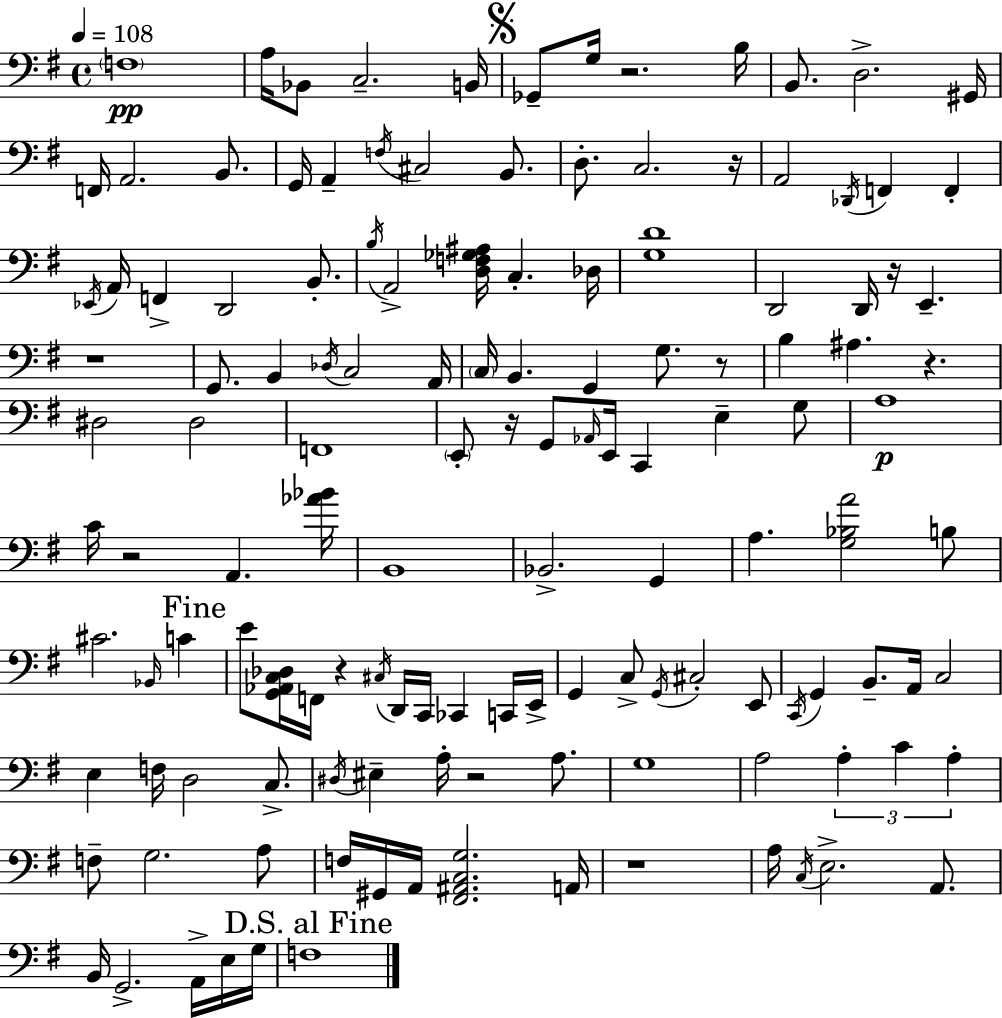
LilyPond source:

{
  \clef bass
  \time 4/4
  \defaultTimeSignature
  \key g \major
  \tempo 4 = 108
  \parenthesize f1\pp | a16 bes,8 c2.-- b,16 | \mark \markup { \musicglyph "scripts.segno" } ges,8-- g16 r2. b16 | b,8. d2.-> gis,16 | \break f,16 a,2. b,8. | g,16 a,4-- \acciaccatura { f16 } cis2 b,8. | d8.-. c2. r16 | a,2 \acciaccatura { des,16 } f,4 f,4-. | \break \acciaccatura { ees,16 } a,16 f,4-> d,2 b,8.-. | \acciaccatura { b16 } a,2-> <d f ges ais>16 c4.-. des16 | <g d'>1 | d,2 d,16 r16 e,4.-- | \break r1 | g,8. b,4 \acciaccatura { des16 } c2 a,16 | \parenthesize c16 b,4. g,4 g8. r8 | b4 ais4. r4. | \break dis2 dis2 | f,1 | \parenthesize e,8-. r16 g,8 \grace { aes,16 } e,16 c,4 e4-- g8 | a1\p | \break c'16 r2 a,4. <aes' bes'>16 | b,1 | bes,2.-> g,4 | a4. <g bes a'>2 b8 | \break cis'2. \grace { bes,16 } c'4 | \once \override Score.RehearsalMark.break-visibility = #begin-of-line-invisible \once \override Score.RehearsalMark.self-alignment-X = #RIGHT \mark "Fine" e'8 <g, aes, c des>16 f,16 r4 \acciaccatura { cis16 } d,16 c,16 ces,4 c,16 e,16-> | g,4 c8-> \acciaccatura { g,16 } cis2-. e,8 | \acciaccatura { c,16 } g,4 b,8.-- a,16 c2 | \break e4 f16 d2 c8.-> | \acciaccatura { dis16 } eis4-- a16-. r2 a8. | g1 | a2 \tuplet 3/2 { a4-. c'4 a4-. } | \break f8-- g2. a8 | f16 gis,16 a,16 <fis, ais, c g>2. a,16 | r1 | a16 \acciaccatura { c16 } e2.-> a,8. | \break b,16 g,2.-> a,16-> e16 g16 | f1 | \once \override Score.RehearsalMark.break-visibility = #begin-of-line-invisible \once \override Score.RehearsalMark.self-alignment-X = #RIGHT \mark "D.S. al Fine" \bar "|."
}